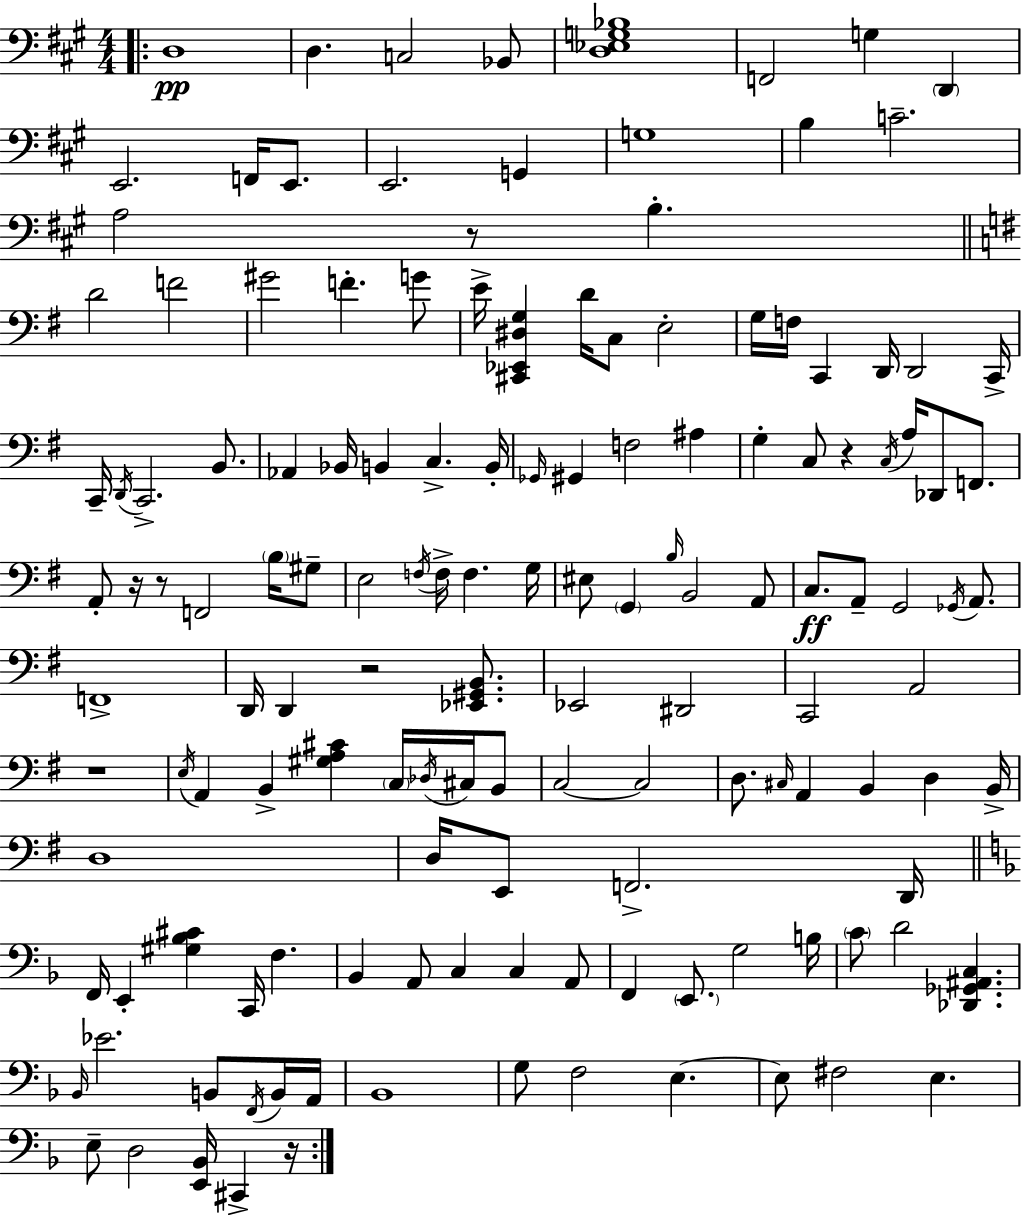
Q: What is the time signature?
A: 4/4